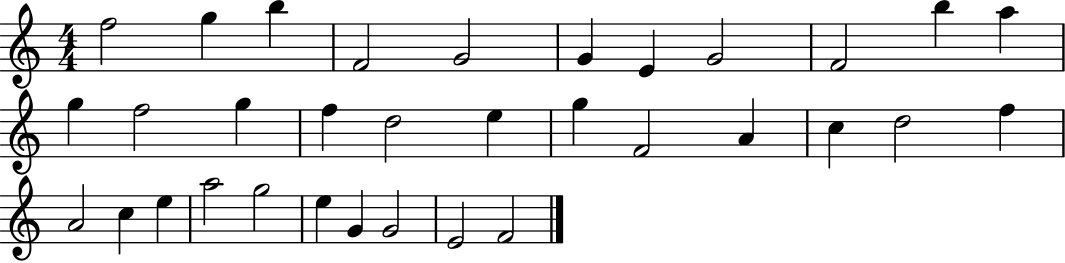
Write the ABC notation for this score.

X:1
T:
M:4/4
L:1/8
K:C
f4 g2 b2 | F4 G4 | G2 E2 G4 | F4 b2 a2 |
g2 f4 g2 | f2 d4 e2 | g2 F4 A2 | c2 d4 f2 |
A4 c2 e2 | a4 g4 | e2 G2 G4 | E4 F4 |]